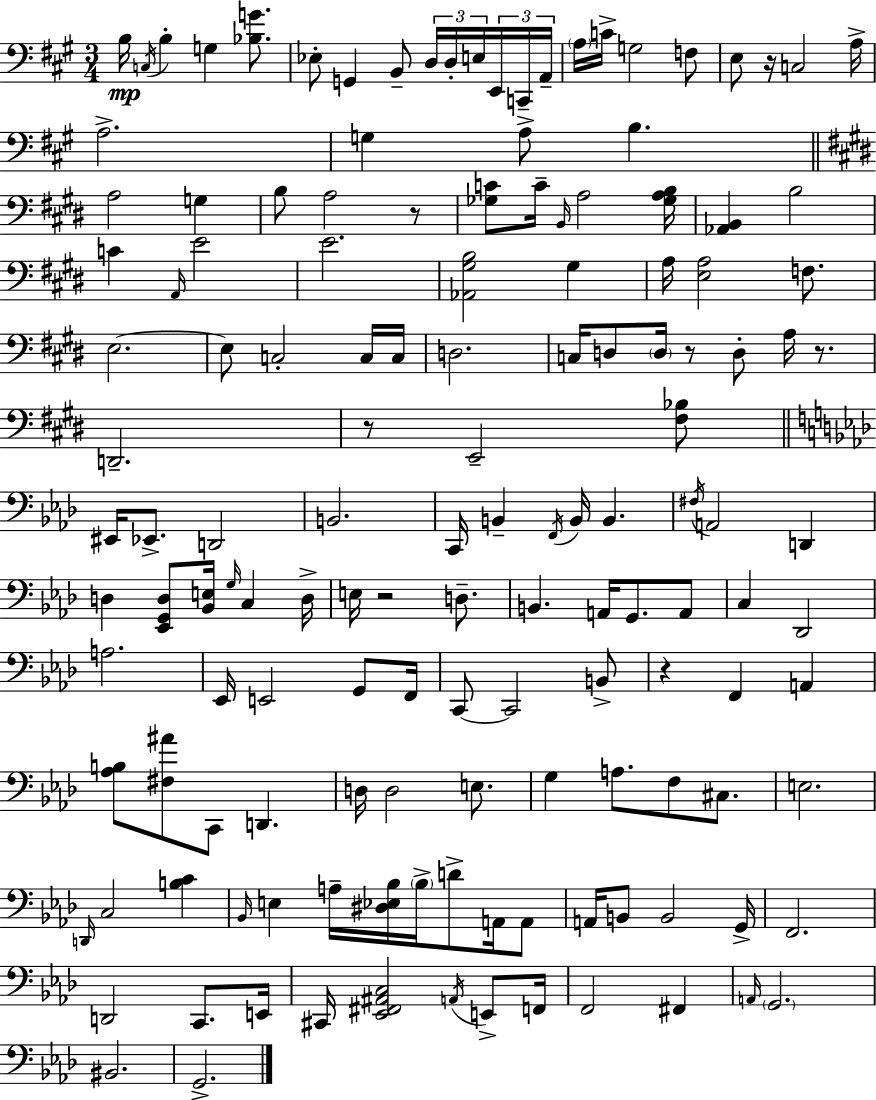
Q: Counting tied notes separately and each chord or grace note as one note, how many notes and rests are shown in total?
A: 144